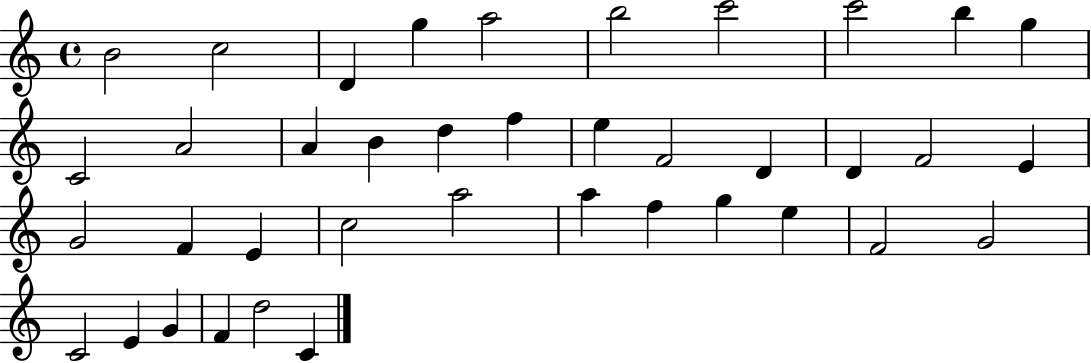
{
  \clef treble
  \time 4/4
  \defaultTimeSignature
  \key c \major
  b'2 c''2 | d'4 g''4 a''2 | b''2 c'''2 | c'''2 b''4 g''4 | \break c'2 a'2 | a'4 b'4 d''4 f''4 | e''4 f'2 d'4 | d'4 f'2 e'4 | \break g'2 f'4 e'4 | c''2 a''2 | a''4 f''4 g''4 e''4 | f'2 g'2 | \break c'2 e'4 g'4 | f'4 d''2 c'4 | \bar "|."
}